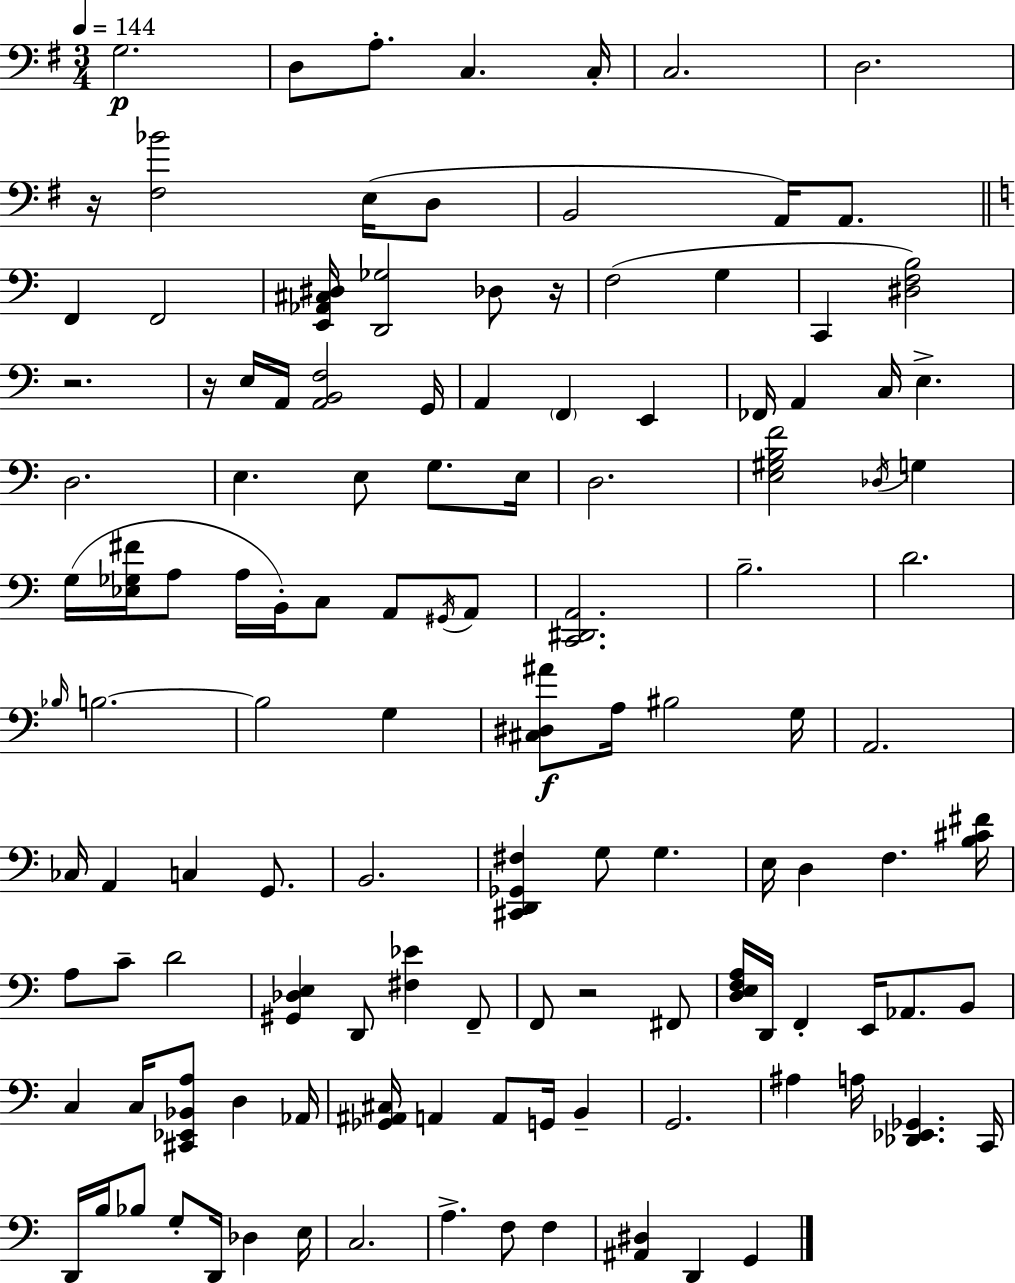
G3/h. D3/e A3/e. C3/q. C3/s C3/h. D3/h. R/s [F#3,Bb4]/h E3/s D3/e B2/h A2/s A2/e. F2/q F2/h [E2,Ab2,C#3,D#3]/s [D2,Gb3]/h Db3/e R/s F3/h G3/q C2/q [D#3,F3,B3]/h R/h. R/s E3/s A2/s [A2,B2,F3]/h G2/s A2/q F2/q E2/q Fb2/s A2/q C3/s E3/q. D3/h. E3/q. E3/e G3/e. E3/s D3/h. [E3,G#3,B3,F4]/h {Db3/s} G3/q G3/s [Eb3,Gb3,F#4]/s A3/e A3/s B2/s C3/e A2/e {G#2/s} A2/e [C2,D#2,A2]/h. B3/h. D4/h. {Bb3/s} B3/h. B3/h G3/q [C#3,D#3,A#4]/e A3/s B#3/h G3/s A2/h. Cb3/s A2/q C3/q G2/e. B2/h. [C#2,D2,Gb2,F#3]/q G3/e G3/q. E3/s D3/q F3/q. [B3,C#4,F#4]/s A3/e C4/e D4/h [G#2,Db3,E3]/q D2/e [F#3,Eb4]/q F2/e F2/e R/h F#2/e [D3,E3,F3,A3]/s D2/s F2/q E2/s Ab2/e. B2/e C3/q C3/s [C#2,Eb2,Bb2,A3]/e D3/q Ab2/s [Gb2,A#2,C#3]/s A2/q A2/e G2/s B2/q G2/h. A#3/q A3/s [Db2,Eb2,Gb2]/q. C2/s D2/s B3/s Bb3/e G3/e D2/s Db3/q E3/s C3/h. A3/q. F3/e F3/q [A#2,D#3]/q D2/q G2/q